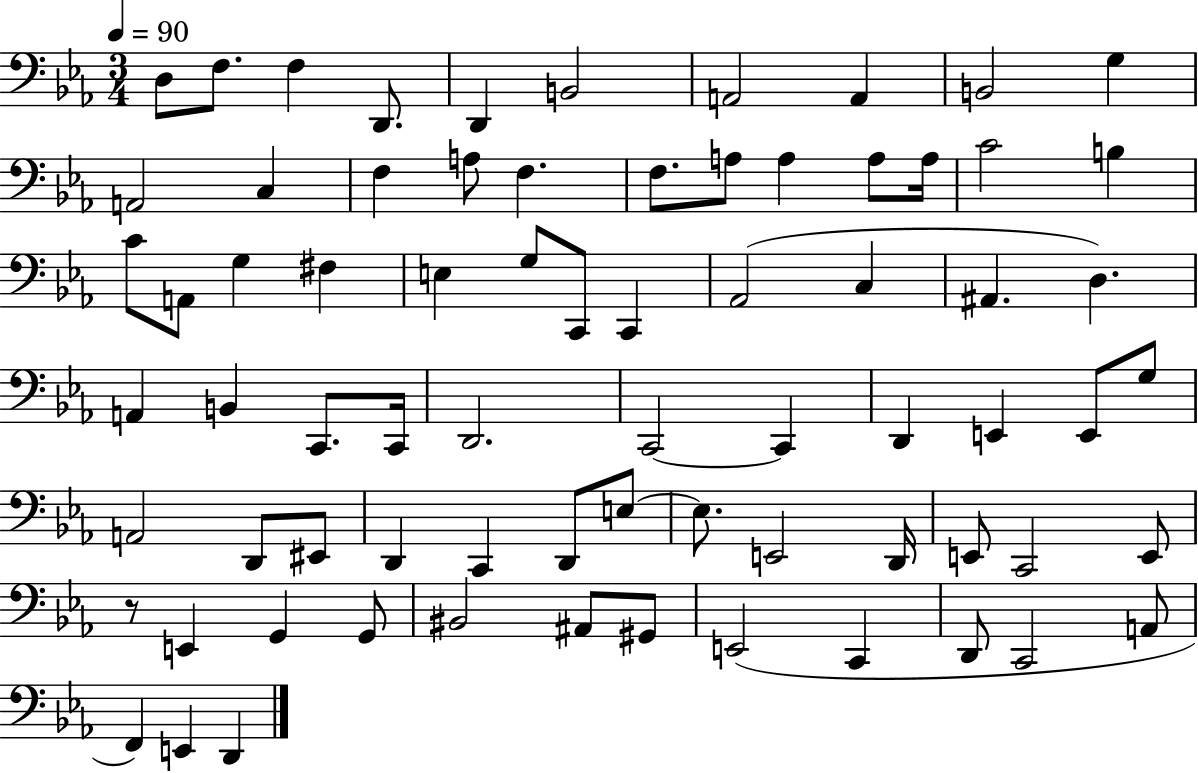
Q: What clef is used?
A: bass